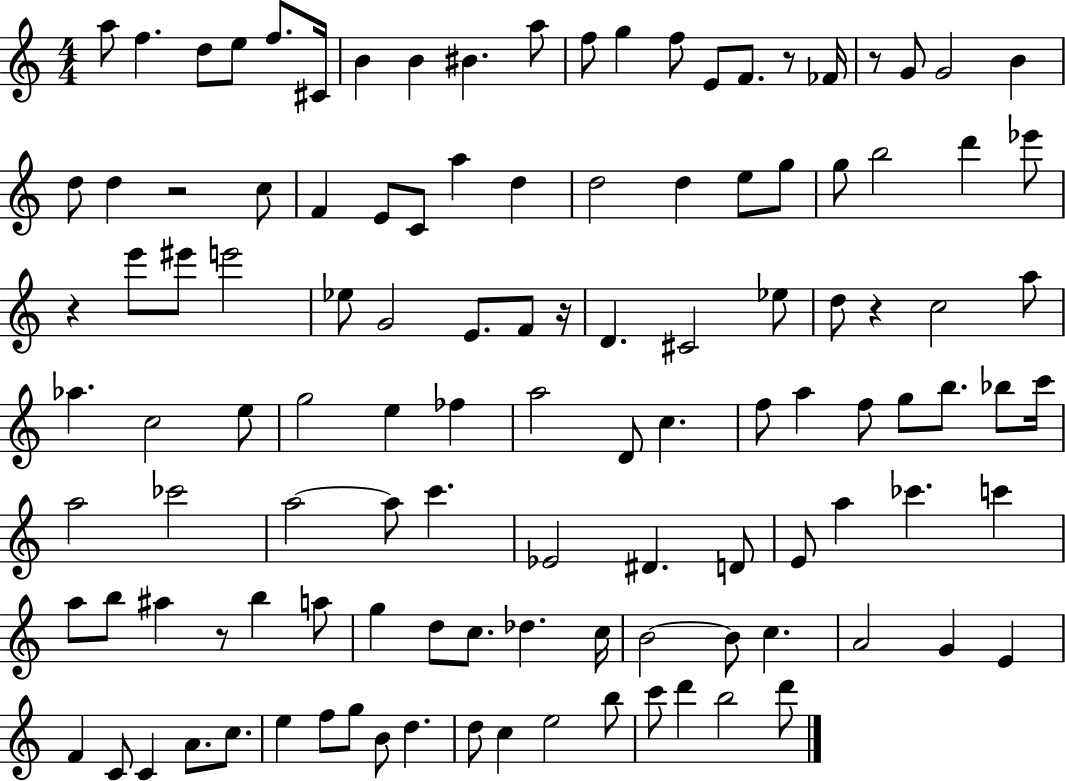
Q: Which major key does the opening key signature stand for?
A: C major